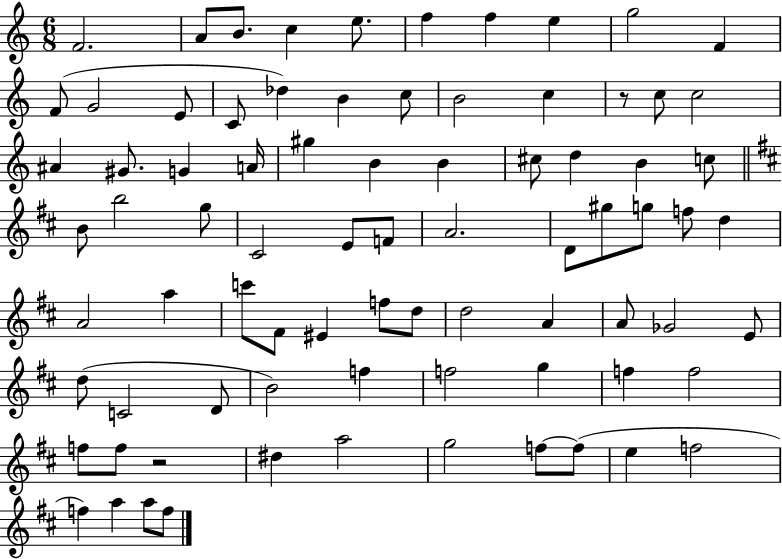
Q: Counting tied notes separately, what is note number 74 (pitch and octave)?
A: F5